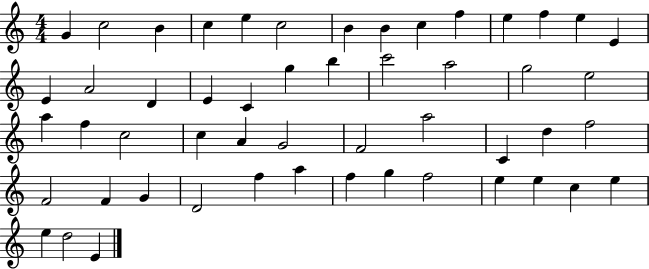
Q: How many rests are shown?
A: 0